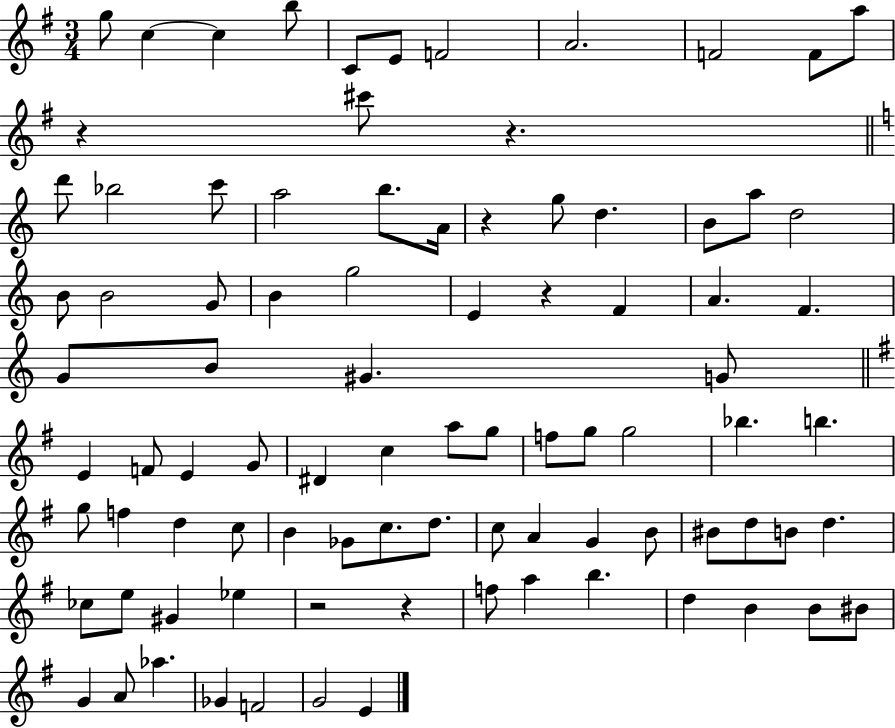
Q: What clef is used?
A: treble